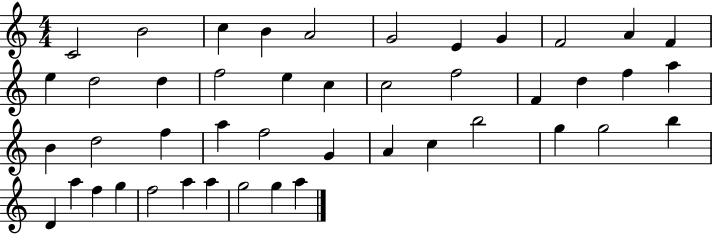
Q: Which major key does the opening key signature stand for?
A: C major